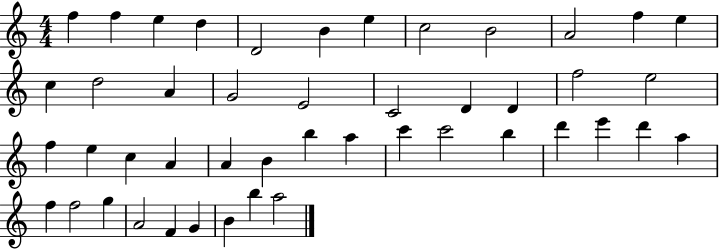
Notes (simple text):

F5/q F5/q E5/q D5/q D4/h B4/q E5/q C5/h B4/h A4/h F5/q E5/q C5/q D5/h A4/q G4/h E4/h C4/h D4/q D4/q F5/h E5/h F5/q E5/q C5/q A4/q A4/q B4/q B5/q A5/q C6/q C6/h B5/q D6/q E6/q D6/q A5/q F5/q F5/h G5/q A4/h F4/q G4/q B4/q B5/q A5/h